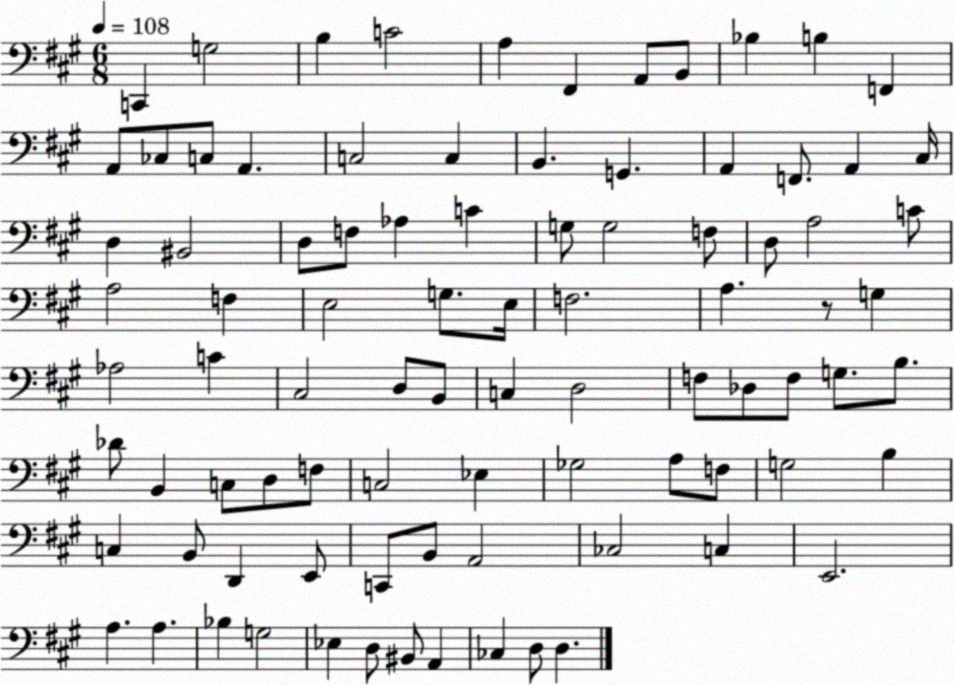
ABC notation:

X:1
T:
M:6/8
L:1/8
Q:1/4=108
K:A clef=bass
=C,,2 =G,4 | B,2 =C4 | A,2 F,,2 A,, B,, | _B,2 =B,2 =F,,2 |
A,, _C, =C, A,,3 | =C,4 =C,2 | B,,3 =G,,3 | A,,2 =F,,3/2 A,,2 C,/2 |
D,2 ^B,,4 | D, =F, _A,2 =C2 | =G, =G,4 =F, | D, A,4 =C |
A,4 =F,2 | E,4 =G,3/2 E,/2 | =F,6 | A,3 z =G,2 |
_A,4 =C2 | C,4 D, B,, | =C,2 D,4 | =F, _D, =F, =G,3/2 B,3/2 |
_D B,,2 =C, =D, =F, | =C,4 _E,2 | _G,4 A, =F, | =G,4 B,2 |
=C,2 B,, D,,2 E,, | =C,, B,, A,,4 | _C,4 =C,2 | E,,6 |
A,3 A,3 | _B,2 =G,4 | _E,2 D, ^B,, A,,2 | _C,2 D, D,3 |]